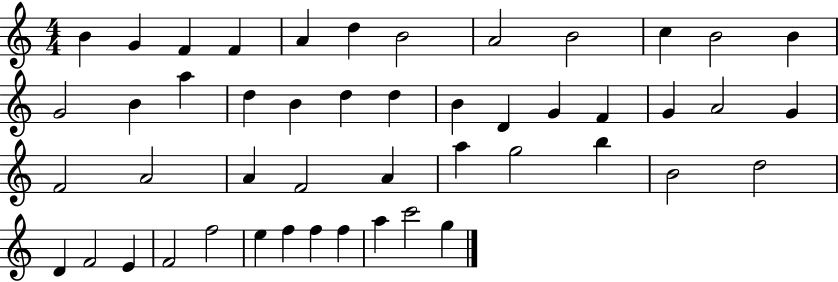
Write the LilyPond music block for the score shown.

{
  \clef treble
  \numericTimeSignature
  \time 4/4
  \key c \major
  b'4 g'4 f'4 f'4 | a'4 d''4 b'2 | a'2 b'2 | c''4 b'2 b'4 | \break g'2 b'4 a''4 | d''4 b'4 d''4 d''4 | b'4 d'4 g'4 f'4 | g'4 a'2 g'4 | \break f'2 a'2 | a'4 f'2 a'4 | a''4 g''2 b''4 | b'2 d''2 | \break d'4 f'2 e'4 | f'2 f''2 | e''4 f''4 f''4 f''4 | a''4 c'''2 g''4 | \break \bar "|."
}